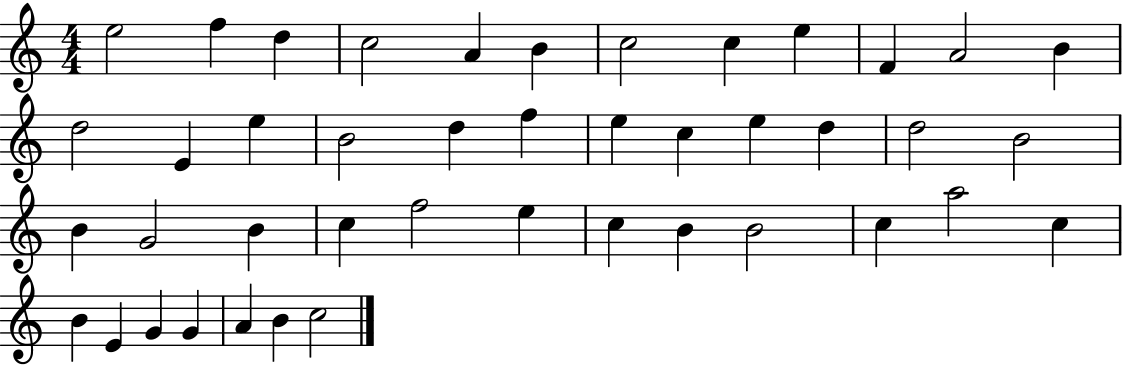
X:1
T:
M:4/4
L:1/8
K:C
e4 f2 d2 | c4 A2 B2 | c4 c2 e2 | F2 A4 B2 |
d4 E2 e2 | B4 d2 f2 | e2 c2 e2 d2 | d4 B4 |
B2 G4 B2 | c2 f4 e2 | c2 B2 B4 | c2 a4 c2 |
B2 E2 G2 G2 | A2 B2 c4 |]